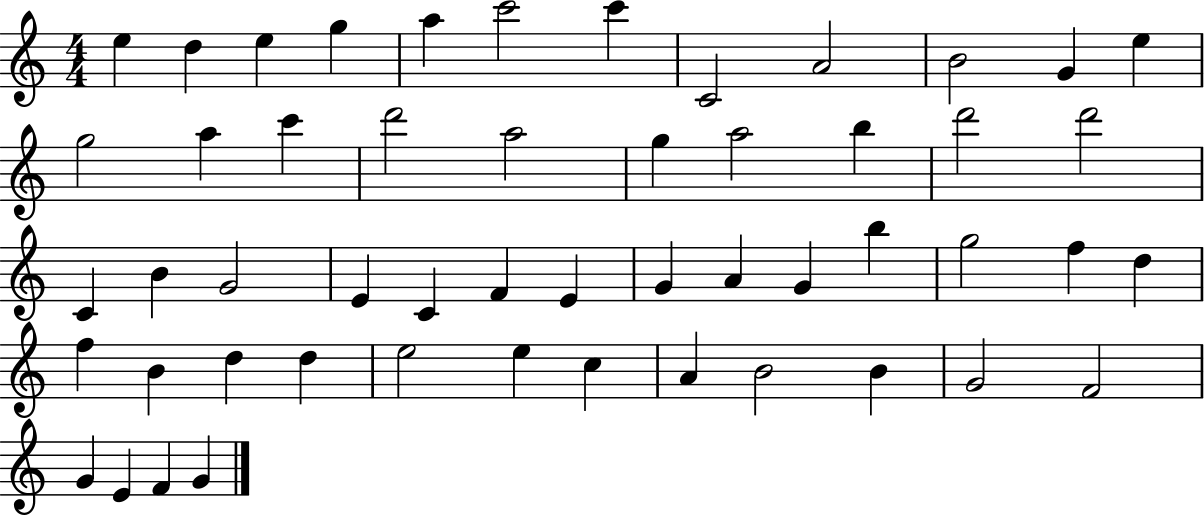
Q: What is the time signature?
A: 4/4